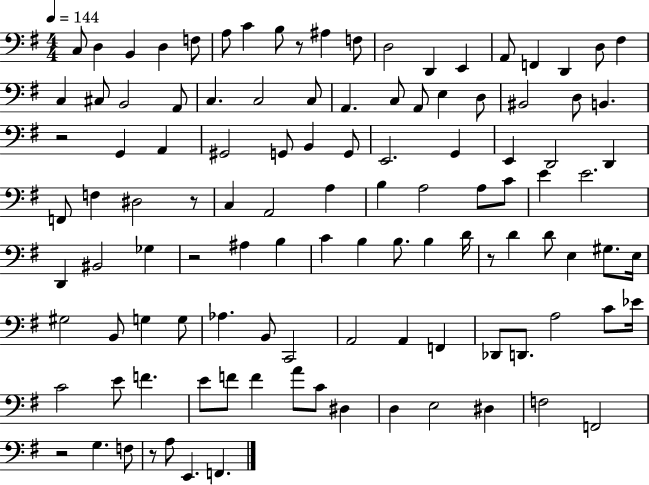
X:1
T:
M:4/4
L:1/8
Q:1/4=144
K:G clef=bass
C, D,2 B,,2 D,2 =F, | A, C2 B, z ^A,2 =F, | D,4 D,,2 E,,2 | A,, =F,,2 D,,2 D, ^F,2 |
C,2 ^C, B,,4 A,, | C,3 C,4 C, | A,,3 C, A,, E,2 D, | ^B,,4 D, =B,,3 |
z4 G,,2 A,,2 | ^G,,4 =G,, B,,2 =G,, | E,,6 G,,2 | E,,2 D,,4 D,,2 |
=F,, =F,2 ^D,4 z | C,2 A,,4 A,2 | B,2 A,4 A, C | E2 E6 |
D,,2 ^B,,4 _G,2 | z4 ^A,2 B,2 | C2 B,2 B,3/2 B,2 D/2 | z D2 D E,2 ^G,3/2 E,/2 |
^G,4 B,, =G,2 =G, | _A,3 B,, C,,4 | A,,4 A,,2 =F,,2 | _D,, =D,,3/2 A,4 C _E/2 |
C4 E =F3 | E =F =F2 A C ^D,2 | D,2 E,4 ^D,2 | =F,4 =F,,4 |
z4 G,3 =F, | z A, E,,3 =F,,3 |]